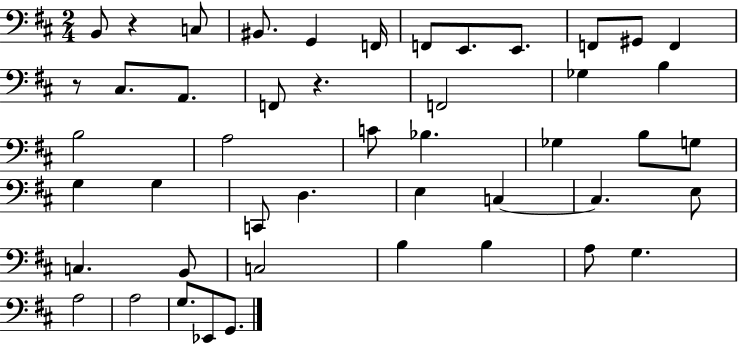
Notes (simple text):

B2/e R/q C3/e B#2/e. G2/q F2/s F2/e E2/e. E2/e. F2/e G#2/e F2/q R/e C#3/e. A2/e. F2/e R/q. F2/h Gb3/q B3/q B3/h A3/h C4/e Bb3/q. Gb3/q B3/e G3/e G3/q G3/q C2/e D3/q. E3/q C3/q C3/q. E3/e C3/q. B2/e C3/h B3/q B3/q A3/e G3/q. A3/h A3/h G3/e. Eb2/e G2/e.